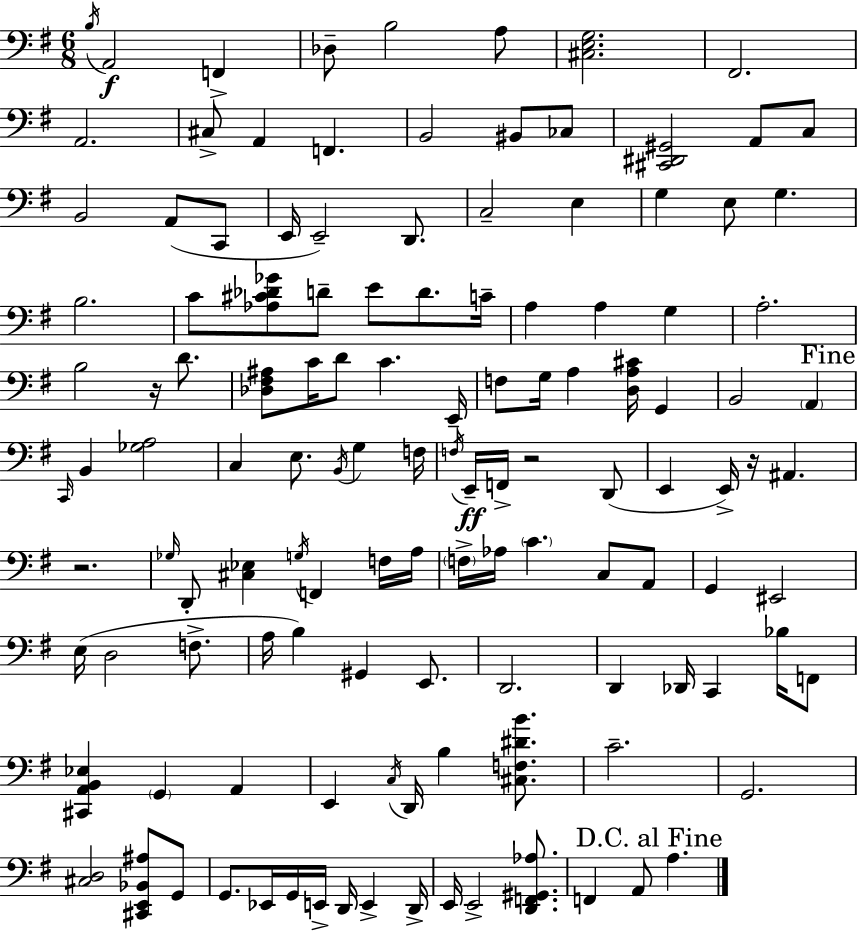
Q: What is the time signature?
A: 6/8